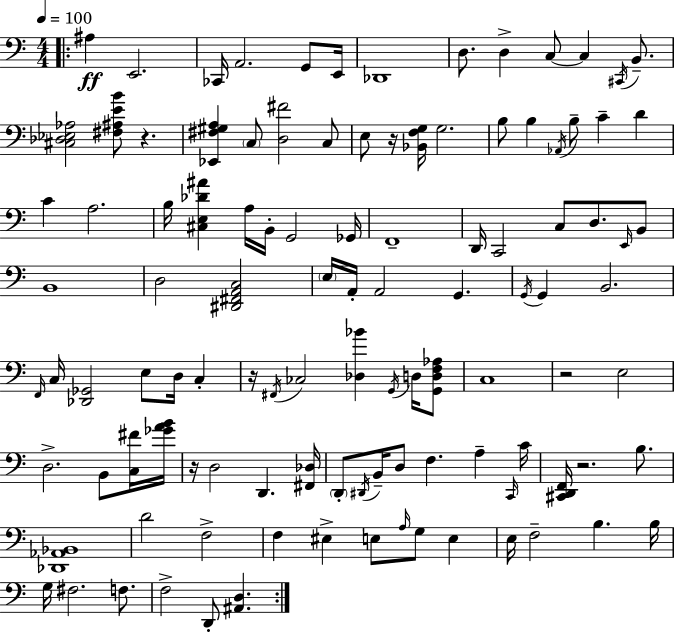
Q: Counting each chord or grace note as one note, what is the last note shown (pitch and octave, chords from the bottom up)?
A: [A#2,D3]